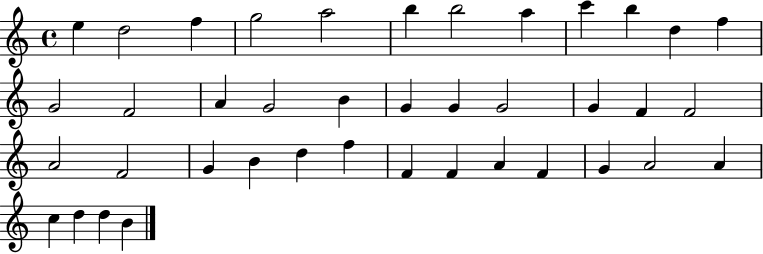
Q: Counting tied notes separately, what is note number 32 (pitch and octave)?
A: A4